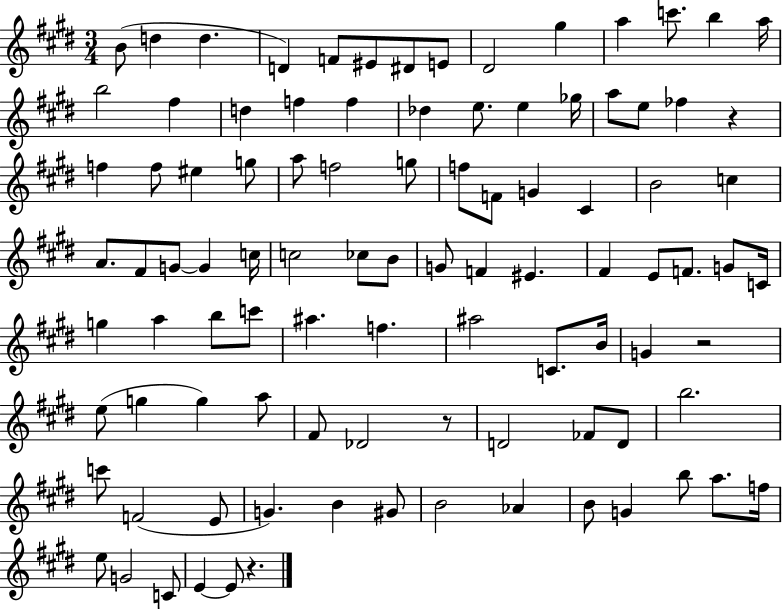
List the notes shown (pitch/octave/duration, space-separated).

B4/e D5/q D5/q. D4/q F4/e E#4/e D#4/e E4/e D#4/h G#5/q A5/q C6/e. B5/q A5/s B5/h F#5/q D5/q F5/q F5/q Db5/q E5/e. E5/q Gb5/s A5/e E5/e Fb5/q R/q F5/q F5/e E#5/q G5/e A5/e F5/h G5/e F5/e F4/e G4/q C#4/q B4/h C5/q A4/e. F#4/e G4/e G4/q C5/s C5/h Cb5/e B4/e G4/e F4/q E#4/q. F#4/q E4/e F4/e. G4/e C4/s G5/q A5/q B5/e C6/e A#5/q. F5/q. A#5/h C4/e. B4/s G4/q R/h E5/e G5/q G5/q A5/e F#4/e Db4/h R/e D4/h Fb4/e D4/e B5/h. C6/e F4/h E4/e G4/q. B4/q G#4/e B4/h Ab4/q B4/e G4/q B5/e A5/e. F5/s E5/e G4/h C4/e E4/q E4/e R/q.